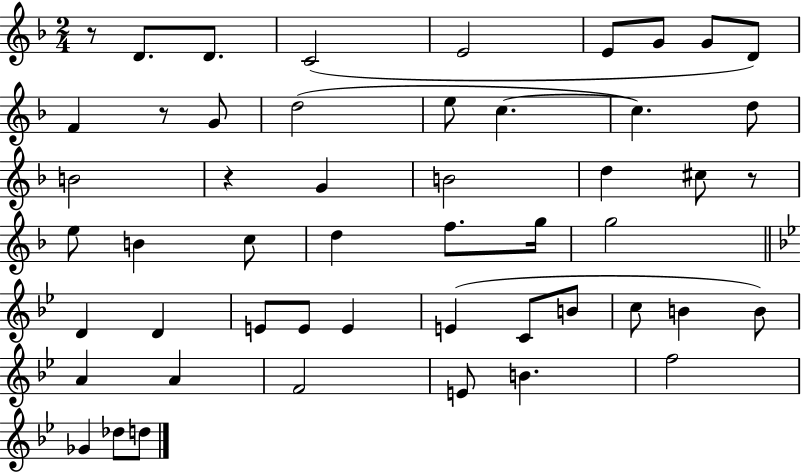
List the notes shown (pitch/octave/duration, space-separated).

R/e D4/e. D4/e. C4/h E4/h E4/e G4/e G4/e D4/e F4/q R/e G4/e D5/h E5/e C5/q. C5/q. D5/e B4/h R/q G4/q B4/h D5/q C#5/e R/e E5/e B4/q C5/e D5/q F5/e. G5/s G5/h D4/q D4/q E4/e E4/e E4/q E4/q C4/e B4/e C5/e B4/q B4/e A4/q A4/q F4/h E4/e B4/q. F5/h Gb4/q Db5/e D5/e